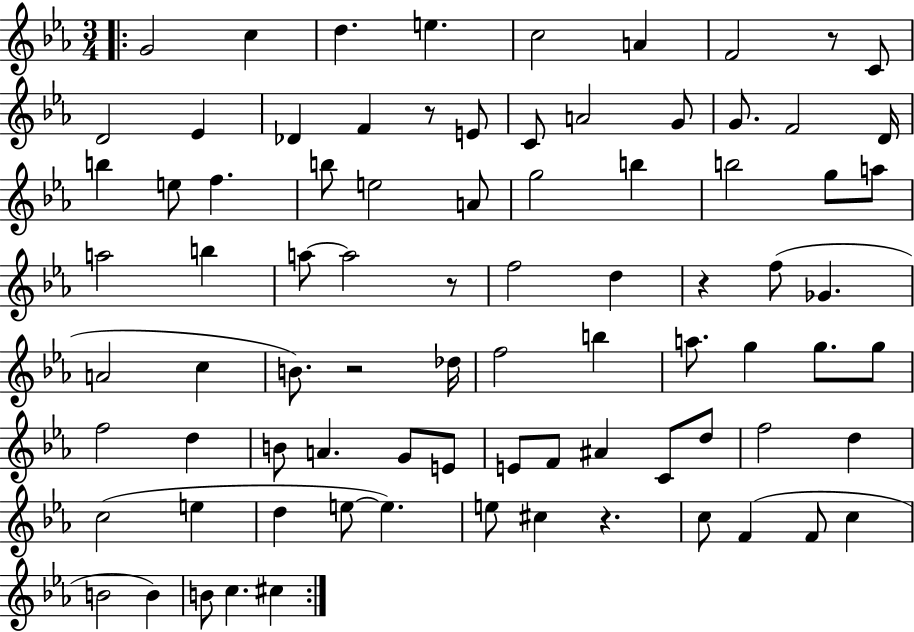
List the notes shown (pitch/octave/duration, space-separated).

G4/h C5/q D5/q. E5/q. C5/h A4/q F4/h R/e C4/e D4/h Eb4/q Db4/q F4/q R/e E4/e C4/e A4/h G4/e G4/e. F4/h D4/s B5/q E5/e F5/q. B5/e E5/h A4/e G5/h B5/q B5/h G5/e A5/e A5/h B5/q A5/e A5/h R/e F5/h D5/q R/q F5/e Gb4/q. A4/h C5/q B4/e. R/h Db5/s F5/h B5/q A5/e. G5/q G5/e. G5/e F5/h D5/q B4/e A4/q. G4/e E4/e E4/e F4/e A#4/q C4/e D5/e F5/h D5/q C5/h E5/q D5/q E5/e E5/q. E5/e C#5/q R/q. C5/e F4/q F4/e C5/q B4/h B4/q B4/e C5/q. C#5/q